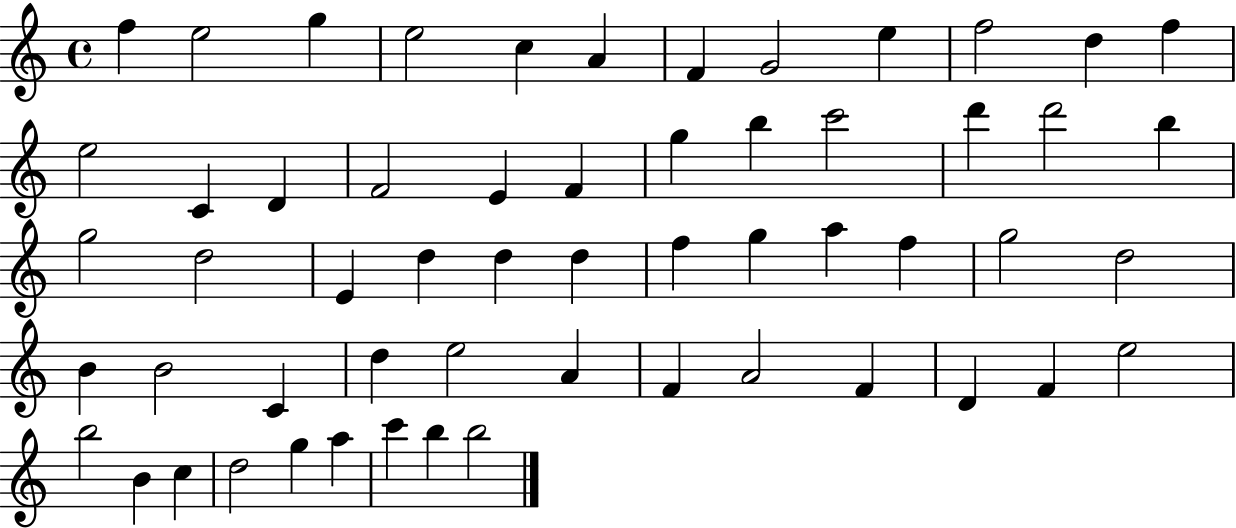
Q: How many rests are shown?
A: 0